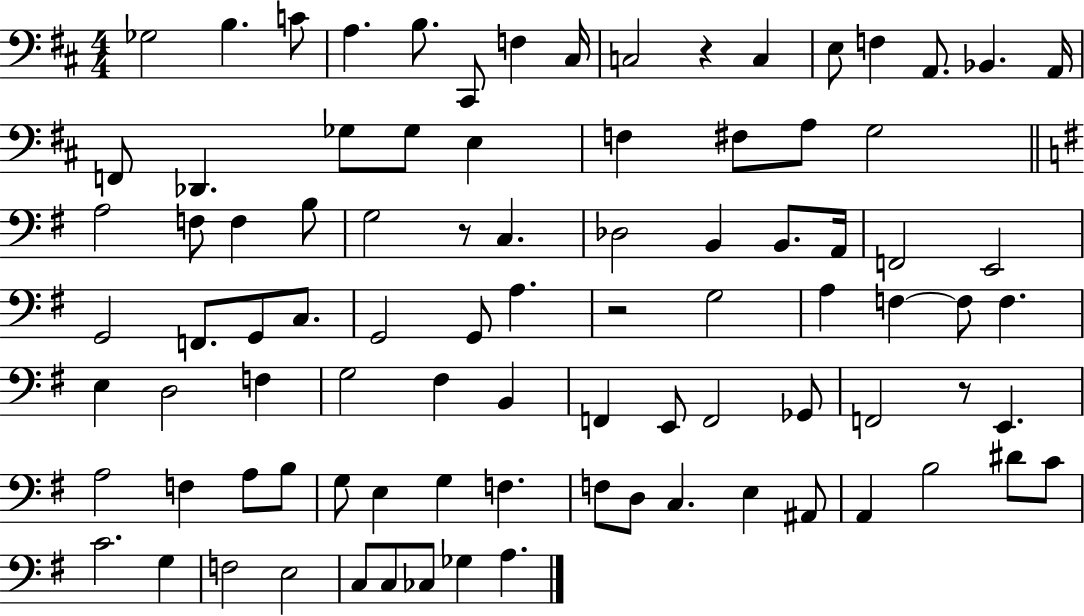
{
  \clef bass
  \numericTimeSignature
  \time 4/4
  \key d \major
  ges2 b4. c'8 | a4. b8. cis,8 f4 cis16 | c2 r4 c4 | e8 f4 a,8. bes,4. a,16 | \break f,8 des,4. ges8 ges8 e4 | f4 fis8 a8 g2 | \bar "||" \break \key e \minor a2 f8 f4 b8 | g2 r8 c4. | des2 b,4 b,8. a,16 | f,2 e,2 | \break g,2 f,8. g,8 c8. | g,2 g,8 a4. | r2 g2 | a4 f4~ f8 f4. | \break e4 d2 f4 | g2 fis4 b,4 | f,4 e,8 f,2 ges,8 | f,2 r8 e,4. | \break a2 f4 a8 b8 | g8 e4 g4 f4. | f8 d8 c4. e4 ais,8 | a,4 b2 dis'8 c'8 | \break c'2. g4 | f2 e2 | c8 c8 ces8 ges4 a4. | \bar "|."
}